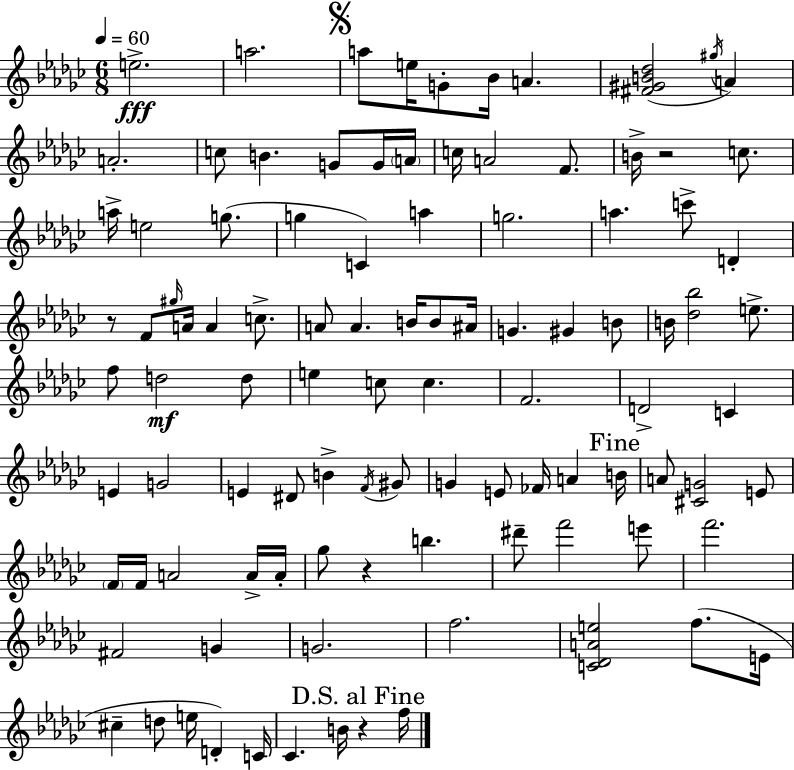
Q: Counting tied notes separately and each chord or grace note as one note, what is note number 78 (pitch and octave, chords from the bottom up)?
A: B5